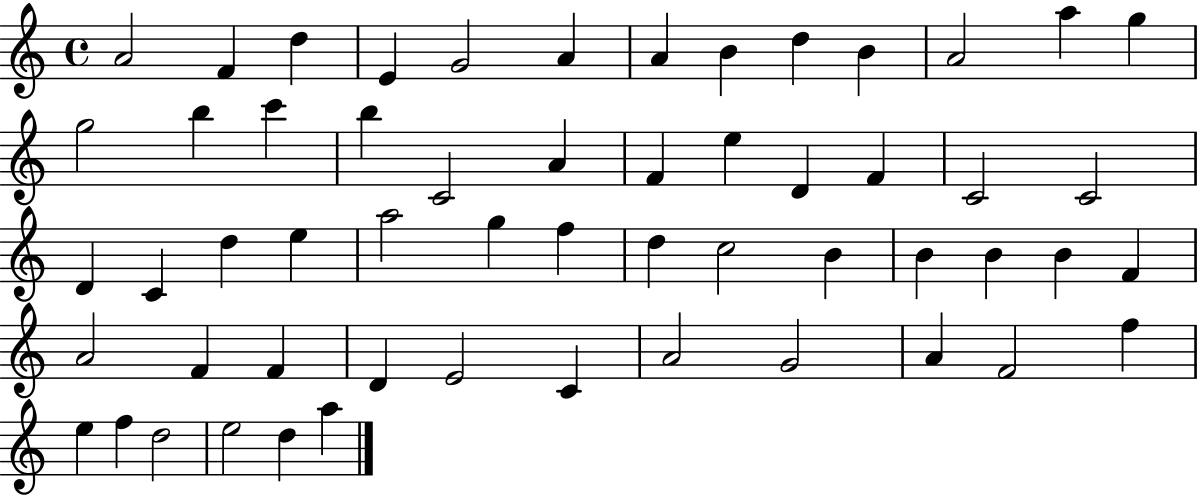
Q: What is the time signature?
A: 4/4